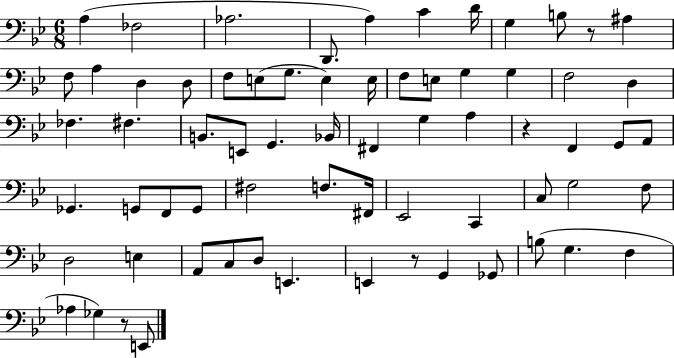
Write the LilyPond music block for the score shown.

{
  \clef bass
  \numericTimeSignature
  \time 6/8
  \key bes \major
  a4( fes2 | aes2. | d,8. a4) c'4 d'16 | g4 b8 r8 ais4 | \break f8 a4 d4 d8 | f8 e8( g8. e4) e16 | f8 e8 g4 g4 | f2 d4 | \break fes4. fis4. | b,8. e,8 g,4. bes,16 | fis,4 g4 a4 | r4 f,4 g,8 a,8 | \break ges,4. g,8 f,8 g,8 | fis2 f8. fis,16 | ees,2 c,4 | c8 g2 f8 | \break d2 e4 | a,8 c8 d8 e,4. | e,4 r8 g,4 ges,8 | b8( g4. f4 | \break aes4 ges4) r8 e,8 | \bar "|."
}